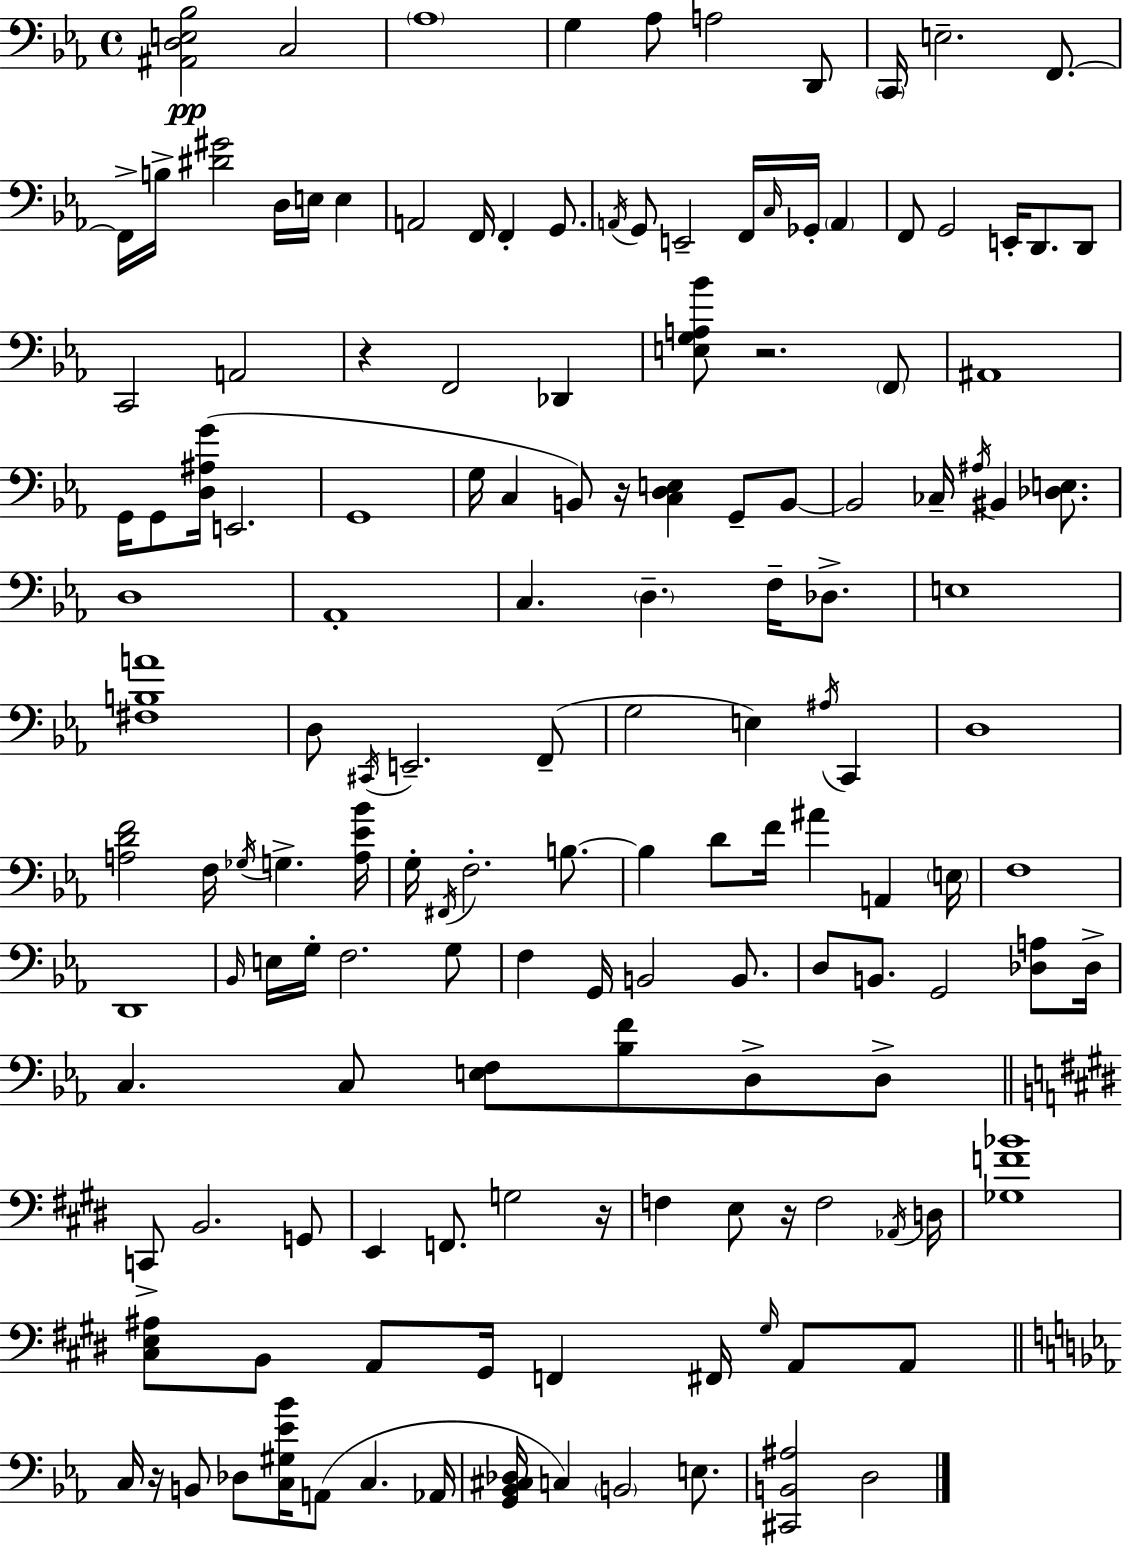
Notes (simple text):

[A#2,D3,E3,Bb3]/h C3/h Ab3/w G3/q Ab3/e A3/h D2/e C2/s E3/h. F2/e. F2/s B3/s [D#4,G#4]/h D3/s E3/s E3/q A2/h F2/s F2/q G2/e. {A2/s} G2/e E2/h F2/s {C3/s} Gb2/s A2/q F2/e G2/h E2/s D2/e. D2/e C2/h A2/h R/q F2/h Db2/q [E3,G3,A3,Bb4]/e R/h. F2/e A#2/w G2/s G2/e [D3,A#3,G4]/s E2/h. G2/w G3/s C3/q B2/e R/s [C3,D3,E3]/q G2/e B2/e B2/h Cb3/s {A#3/s} B#2/q [Db3,E3]/e. D3/w Ab2/w C3/q. D3/q. F3/s Db3/e. E3/w [F#3,B3,A4]/w D3/e {C#2/s} E2/h. F2/e G3/h E3/q {A#3/s} C2/q D3/w [A3,D4,F4]/h F3/s {Gb3/s} G3/q. [A3,Eb4,Bb4]/s G3/s {F#2/s} F3/h. B3/e. B3/q D4/e F4/s A#4/q A2/q E3/s F3/w D2/w {Bb2/s} E3/s G3/s F3/h. G3/e F3/q G2/s B2/h B2/e. D3/e B2/e. G2/h [Db3,A3]/e Db3/s C3/q. C3/e [E3,F3]/e [Bb3,F4]/e D3/e D3/e C2/e B2/h. G2/e E2/q F2/e. G3/h R/s F3/q E3/e R/s F3/h {Ab2/s} D3/s [Gb3,F4,Bb4]/w [C#3,E3,A#3]/e B2/e A2/e G#2/s F2/q F#2/s {G#3/s} A2/e A2/e C3/s R/s B2/e Db3/e [C3,G#3,Eb4,Bb4]/s A2/e C3/q. Ab2/s [G2,Bb2,C#3,Db3]/s C3/q B2/h E3/e. [C#2,B2,A#3]/h D3/h